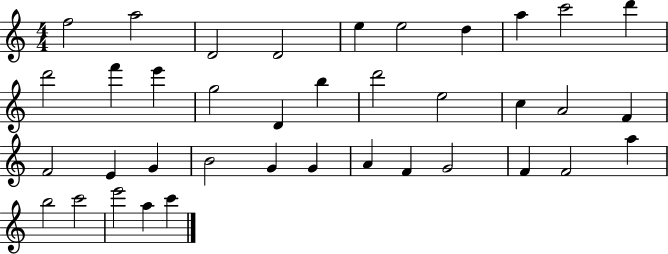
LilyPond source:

{
  \clef treble
  \numericTimeSignature
  \time 4/4
  \key c \major
  f''2 a''2 | d'2 d'2 | e''4 e''2 d''4 | a''4 c'''2 d'''4 | \break d'''2 f'''4 e'''4 | g''2 d'4 b''4 | d'''2 e''2 | c''4 a'2 f'4 | \break f'2 e'4 g'4 | b'2 g'4 g'4 | a'4 f'4 g'2 | f'4 f'2 a''4 | \break b''2 c'''2 | e'''2 a''4 c'''4 | \bar "|."
}